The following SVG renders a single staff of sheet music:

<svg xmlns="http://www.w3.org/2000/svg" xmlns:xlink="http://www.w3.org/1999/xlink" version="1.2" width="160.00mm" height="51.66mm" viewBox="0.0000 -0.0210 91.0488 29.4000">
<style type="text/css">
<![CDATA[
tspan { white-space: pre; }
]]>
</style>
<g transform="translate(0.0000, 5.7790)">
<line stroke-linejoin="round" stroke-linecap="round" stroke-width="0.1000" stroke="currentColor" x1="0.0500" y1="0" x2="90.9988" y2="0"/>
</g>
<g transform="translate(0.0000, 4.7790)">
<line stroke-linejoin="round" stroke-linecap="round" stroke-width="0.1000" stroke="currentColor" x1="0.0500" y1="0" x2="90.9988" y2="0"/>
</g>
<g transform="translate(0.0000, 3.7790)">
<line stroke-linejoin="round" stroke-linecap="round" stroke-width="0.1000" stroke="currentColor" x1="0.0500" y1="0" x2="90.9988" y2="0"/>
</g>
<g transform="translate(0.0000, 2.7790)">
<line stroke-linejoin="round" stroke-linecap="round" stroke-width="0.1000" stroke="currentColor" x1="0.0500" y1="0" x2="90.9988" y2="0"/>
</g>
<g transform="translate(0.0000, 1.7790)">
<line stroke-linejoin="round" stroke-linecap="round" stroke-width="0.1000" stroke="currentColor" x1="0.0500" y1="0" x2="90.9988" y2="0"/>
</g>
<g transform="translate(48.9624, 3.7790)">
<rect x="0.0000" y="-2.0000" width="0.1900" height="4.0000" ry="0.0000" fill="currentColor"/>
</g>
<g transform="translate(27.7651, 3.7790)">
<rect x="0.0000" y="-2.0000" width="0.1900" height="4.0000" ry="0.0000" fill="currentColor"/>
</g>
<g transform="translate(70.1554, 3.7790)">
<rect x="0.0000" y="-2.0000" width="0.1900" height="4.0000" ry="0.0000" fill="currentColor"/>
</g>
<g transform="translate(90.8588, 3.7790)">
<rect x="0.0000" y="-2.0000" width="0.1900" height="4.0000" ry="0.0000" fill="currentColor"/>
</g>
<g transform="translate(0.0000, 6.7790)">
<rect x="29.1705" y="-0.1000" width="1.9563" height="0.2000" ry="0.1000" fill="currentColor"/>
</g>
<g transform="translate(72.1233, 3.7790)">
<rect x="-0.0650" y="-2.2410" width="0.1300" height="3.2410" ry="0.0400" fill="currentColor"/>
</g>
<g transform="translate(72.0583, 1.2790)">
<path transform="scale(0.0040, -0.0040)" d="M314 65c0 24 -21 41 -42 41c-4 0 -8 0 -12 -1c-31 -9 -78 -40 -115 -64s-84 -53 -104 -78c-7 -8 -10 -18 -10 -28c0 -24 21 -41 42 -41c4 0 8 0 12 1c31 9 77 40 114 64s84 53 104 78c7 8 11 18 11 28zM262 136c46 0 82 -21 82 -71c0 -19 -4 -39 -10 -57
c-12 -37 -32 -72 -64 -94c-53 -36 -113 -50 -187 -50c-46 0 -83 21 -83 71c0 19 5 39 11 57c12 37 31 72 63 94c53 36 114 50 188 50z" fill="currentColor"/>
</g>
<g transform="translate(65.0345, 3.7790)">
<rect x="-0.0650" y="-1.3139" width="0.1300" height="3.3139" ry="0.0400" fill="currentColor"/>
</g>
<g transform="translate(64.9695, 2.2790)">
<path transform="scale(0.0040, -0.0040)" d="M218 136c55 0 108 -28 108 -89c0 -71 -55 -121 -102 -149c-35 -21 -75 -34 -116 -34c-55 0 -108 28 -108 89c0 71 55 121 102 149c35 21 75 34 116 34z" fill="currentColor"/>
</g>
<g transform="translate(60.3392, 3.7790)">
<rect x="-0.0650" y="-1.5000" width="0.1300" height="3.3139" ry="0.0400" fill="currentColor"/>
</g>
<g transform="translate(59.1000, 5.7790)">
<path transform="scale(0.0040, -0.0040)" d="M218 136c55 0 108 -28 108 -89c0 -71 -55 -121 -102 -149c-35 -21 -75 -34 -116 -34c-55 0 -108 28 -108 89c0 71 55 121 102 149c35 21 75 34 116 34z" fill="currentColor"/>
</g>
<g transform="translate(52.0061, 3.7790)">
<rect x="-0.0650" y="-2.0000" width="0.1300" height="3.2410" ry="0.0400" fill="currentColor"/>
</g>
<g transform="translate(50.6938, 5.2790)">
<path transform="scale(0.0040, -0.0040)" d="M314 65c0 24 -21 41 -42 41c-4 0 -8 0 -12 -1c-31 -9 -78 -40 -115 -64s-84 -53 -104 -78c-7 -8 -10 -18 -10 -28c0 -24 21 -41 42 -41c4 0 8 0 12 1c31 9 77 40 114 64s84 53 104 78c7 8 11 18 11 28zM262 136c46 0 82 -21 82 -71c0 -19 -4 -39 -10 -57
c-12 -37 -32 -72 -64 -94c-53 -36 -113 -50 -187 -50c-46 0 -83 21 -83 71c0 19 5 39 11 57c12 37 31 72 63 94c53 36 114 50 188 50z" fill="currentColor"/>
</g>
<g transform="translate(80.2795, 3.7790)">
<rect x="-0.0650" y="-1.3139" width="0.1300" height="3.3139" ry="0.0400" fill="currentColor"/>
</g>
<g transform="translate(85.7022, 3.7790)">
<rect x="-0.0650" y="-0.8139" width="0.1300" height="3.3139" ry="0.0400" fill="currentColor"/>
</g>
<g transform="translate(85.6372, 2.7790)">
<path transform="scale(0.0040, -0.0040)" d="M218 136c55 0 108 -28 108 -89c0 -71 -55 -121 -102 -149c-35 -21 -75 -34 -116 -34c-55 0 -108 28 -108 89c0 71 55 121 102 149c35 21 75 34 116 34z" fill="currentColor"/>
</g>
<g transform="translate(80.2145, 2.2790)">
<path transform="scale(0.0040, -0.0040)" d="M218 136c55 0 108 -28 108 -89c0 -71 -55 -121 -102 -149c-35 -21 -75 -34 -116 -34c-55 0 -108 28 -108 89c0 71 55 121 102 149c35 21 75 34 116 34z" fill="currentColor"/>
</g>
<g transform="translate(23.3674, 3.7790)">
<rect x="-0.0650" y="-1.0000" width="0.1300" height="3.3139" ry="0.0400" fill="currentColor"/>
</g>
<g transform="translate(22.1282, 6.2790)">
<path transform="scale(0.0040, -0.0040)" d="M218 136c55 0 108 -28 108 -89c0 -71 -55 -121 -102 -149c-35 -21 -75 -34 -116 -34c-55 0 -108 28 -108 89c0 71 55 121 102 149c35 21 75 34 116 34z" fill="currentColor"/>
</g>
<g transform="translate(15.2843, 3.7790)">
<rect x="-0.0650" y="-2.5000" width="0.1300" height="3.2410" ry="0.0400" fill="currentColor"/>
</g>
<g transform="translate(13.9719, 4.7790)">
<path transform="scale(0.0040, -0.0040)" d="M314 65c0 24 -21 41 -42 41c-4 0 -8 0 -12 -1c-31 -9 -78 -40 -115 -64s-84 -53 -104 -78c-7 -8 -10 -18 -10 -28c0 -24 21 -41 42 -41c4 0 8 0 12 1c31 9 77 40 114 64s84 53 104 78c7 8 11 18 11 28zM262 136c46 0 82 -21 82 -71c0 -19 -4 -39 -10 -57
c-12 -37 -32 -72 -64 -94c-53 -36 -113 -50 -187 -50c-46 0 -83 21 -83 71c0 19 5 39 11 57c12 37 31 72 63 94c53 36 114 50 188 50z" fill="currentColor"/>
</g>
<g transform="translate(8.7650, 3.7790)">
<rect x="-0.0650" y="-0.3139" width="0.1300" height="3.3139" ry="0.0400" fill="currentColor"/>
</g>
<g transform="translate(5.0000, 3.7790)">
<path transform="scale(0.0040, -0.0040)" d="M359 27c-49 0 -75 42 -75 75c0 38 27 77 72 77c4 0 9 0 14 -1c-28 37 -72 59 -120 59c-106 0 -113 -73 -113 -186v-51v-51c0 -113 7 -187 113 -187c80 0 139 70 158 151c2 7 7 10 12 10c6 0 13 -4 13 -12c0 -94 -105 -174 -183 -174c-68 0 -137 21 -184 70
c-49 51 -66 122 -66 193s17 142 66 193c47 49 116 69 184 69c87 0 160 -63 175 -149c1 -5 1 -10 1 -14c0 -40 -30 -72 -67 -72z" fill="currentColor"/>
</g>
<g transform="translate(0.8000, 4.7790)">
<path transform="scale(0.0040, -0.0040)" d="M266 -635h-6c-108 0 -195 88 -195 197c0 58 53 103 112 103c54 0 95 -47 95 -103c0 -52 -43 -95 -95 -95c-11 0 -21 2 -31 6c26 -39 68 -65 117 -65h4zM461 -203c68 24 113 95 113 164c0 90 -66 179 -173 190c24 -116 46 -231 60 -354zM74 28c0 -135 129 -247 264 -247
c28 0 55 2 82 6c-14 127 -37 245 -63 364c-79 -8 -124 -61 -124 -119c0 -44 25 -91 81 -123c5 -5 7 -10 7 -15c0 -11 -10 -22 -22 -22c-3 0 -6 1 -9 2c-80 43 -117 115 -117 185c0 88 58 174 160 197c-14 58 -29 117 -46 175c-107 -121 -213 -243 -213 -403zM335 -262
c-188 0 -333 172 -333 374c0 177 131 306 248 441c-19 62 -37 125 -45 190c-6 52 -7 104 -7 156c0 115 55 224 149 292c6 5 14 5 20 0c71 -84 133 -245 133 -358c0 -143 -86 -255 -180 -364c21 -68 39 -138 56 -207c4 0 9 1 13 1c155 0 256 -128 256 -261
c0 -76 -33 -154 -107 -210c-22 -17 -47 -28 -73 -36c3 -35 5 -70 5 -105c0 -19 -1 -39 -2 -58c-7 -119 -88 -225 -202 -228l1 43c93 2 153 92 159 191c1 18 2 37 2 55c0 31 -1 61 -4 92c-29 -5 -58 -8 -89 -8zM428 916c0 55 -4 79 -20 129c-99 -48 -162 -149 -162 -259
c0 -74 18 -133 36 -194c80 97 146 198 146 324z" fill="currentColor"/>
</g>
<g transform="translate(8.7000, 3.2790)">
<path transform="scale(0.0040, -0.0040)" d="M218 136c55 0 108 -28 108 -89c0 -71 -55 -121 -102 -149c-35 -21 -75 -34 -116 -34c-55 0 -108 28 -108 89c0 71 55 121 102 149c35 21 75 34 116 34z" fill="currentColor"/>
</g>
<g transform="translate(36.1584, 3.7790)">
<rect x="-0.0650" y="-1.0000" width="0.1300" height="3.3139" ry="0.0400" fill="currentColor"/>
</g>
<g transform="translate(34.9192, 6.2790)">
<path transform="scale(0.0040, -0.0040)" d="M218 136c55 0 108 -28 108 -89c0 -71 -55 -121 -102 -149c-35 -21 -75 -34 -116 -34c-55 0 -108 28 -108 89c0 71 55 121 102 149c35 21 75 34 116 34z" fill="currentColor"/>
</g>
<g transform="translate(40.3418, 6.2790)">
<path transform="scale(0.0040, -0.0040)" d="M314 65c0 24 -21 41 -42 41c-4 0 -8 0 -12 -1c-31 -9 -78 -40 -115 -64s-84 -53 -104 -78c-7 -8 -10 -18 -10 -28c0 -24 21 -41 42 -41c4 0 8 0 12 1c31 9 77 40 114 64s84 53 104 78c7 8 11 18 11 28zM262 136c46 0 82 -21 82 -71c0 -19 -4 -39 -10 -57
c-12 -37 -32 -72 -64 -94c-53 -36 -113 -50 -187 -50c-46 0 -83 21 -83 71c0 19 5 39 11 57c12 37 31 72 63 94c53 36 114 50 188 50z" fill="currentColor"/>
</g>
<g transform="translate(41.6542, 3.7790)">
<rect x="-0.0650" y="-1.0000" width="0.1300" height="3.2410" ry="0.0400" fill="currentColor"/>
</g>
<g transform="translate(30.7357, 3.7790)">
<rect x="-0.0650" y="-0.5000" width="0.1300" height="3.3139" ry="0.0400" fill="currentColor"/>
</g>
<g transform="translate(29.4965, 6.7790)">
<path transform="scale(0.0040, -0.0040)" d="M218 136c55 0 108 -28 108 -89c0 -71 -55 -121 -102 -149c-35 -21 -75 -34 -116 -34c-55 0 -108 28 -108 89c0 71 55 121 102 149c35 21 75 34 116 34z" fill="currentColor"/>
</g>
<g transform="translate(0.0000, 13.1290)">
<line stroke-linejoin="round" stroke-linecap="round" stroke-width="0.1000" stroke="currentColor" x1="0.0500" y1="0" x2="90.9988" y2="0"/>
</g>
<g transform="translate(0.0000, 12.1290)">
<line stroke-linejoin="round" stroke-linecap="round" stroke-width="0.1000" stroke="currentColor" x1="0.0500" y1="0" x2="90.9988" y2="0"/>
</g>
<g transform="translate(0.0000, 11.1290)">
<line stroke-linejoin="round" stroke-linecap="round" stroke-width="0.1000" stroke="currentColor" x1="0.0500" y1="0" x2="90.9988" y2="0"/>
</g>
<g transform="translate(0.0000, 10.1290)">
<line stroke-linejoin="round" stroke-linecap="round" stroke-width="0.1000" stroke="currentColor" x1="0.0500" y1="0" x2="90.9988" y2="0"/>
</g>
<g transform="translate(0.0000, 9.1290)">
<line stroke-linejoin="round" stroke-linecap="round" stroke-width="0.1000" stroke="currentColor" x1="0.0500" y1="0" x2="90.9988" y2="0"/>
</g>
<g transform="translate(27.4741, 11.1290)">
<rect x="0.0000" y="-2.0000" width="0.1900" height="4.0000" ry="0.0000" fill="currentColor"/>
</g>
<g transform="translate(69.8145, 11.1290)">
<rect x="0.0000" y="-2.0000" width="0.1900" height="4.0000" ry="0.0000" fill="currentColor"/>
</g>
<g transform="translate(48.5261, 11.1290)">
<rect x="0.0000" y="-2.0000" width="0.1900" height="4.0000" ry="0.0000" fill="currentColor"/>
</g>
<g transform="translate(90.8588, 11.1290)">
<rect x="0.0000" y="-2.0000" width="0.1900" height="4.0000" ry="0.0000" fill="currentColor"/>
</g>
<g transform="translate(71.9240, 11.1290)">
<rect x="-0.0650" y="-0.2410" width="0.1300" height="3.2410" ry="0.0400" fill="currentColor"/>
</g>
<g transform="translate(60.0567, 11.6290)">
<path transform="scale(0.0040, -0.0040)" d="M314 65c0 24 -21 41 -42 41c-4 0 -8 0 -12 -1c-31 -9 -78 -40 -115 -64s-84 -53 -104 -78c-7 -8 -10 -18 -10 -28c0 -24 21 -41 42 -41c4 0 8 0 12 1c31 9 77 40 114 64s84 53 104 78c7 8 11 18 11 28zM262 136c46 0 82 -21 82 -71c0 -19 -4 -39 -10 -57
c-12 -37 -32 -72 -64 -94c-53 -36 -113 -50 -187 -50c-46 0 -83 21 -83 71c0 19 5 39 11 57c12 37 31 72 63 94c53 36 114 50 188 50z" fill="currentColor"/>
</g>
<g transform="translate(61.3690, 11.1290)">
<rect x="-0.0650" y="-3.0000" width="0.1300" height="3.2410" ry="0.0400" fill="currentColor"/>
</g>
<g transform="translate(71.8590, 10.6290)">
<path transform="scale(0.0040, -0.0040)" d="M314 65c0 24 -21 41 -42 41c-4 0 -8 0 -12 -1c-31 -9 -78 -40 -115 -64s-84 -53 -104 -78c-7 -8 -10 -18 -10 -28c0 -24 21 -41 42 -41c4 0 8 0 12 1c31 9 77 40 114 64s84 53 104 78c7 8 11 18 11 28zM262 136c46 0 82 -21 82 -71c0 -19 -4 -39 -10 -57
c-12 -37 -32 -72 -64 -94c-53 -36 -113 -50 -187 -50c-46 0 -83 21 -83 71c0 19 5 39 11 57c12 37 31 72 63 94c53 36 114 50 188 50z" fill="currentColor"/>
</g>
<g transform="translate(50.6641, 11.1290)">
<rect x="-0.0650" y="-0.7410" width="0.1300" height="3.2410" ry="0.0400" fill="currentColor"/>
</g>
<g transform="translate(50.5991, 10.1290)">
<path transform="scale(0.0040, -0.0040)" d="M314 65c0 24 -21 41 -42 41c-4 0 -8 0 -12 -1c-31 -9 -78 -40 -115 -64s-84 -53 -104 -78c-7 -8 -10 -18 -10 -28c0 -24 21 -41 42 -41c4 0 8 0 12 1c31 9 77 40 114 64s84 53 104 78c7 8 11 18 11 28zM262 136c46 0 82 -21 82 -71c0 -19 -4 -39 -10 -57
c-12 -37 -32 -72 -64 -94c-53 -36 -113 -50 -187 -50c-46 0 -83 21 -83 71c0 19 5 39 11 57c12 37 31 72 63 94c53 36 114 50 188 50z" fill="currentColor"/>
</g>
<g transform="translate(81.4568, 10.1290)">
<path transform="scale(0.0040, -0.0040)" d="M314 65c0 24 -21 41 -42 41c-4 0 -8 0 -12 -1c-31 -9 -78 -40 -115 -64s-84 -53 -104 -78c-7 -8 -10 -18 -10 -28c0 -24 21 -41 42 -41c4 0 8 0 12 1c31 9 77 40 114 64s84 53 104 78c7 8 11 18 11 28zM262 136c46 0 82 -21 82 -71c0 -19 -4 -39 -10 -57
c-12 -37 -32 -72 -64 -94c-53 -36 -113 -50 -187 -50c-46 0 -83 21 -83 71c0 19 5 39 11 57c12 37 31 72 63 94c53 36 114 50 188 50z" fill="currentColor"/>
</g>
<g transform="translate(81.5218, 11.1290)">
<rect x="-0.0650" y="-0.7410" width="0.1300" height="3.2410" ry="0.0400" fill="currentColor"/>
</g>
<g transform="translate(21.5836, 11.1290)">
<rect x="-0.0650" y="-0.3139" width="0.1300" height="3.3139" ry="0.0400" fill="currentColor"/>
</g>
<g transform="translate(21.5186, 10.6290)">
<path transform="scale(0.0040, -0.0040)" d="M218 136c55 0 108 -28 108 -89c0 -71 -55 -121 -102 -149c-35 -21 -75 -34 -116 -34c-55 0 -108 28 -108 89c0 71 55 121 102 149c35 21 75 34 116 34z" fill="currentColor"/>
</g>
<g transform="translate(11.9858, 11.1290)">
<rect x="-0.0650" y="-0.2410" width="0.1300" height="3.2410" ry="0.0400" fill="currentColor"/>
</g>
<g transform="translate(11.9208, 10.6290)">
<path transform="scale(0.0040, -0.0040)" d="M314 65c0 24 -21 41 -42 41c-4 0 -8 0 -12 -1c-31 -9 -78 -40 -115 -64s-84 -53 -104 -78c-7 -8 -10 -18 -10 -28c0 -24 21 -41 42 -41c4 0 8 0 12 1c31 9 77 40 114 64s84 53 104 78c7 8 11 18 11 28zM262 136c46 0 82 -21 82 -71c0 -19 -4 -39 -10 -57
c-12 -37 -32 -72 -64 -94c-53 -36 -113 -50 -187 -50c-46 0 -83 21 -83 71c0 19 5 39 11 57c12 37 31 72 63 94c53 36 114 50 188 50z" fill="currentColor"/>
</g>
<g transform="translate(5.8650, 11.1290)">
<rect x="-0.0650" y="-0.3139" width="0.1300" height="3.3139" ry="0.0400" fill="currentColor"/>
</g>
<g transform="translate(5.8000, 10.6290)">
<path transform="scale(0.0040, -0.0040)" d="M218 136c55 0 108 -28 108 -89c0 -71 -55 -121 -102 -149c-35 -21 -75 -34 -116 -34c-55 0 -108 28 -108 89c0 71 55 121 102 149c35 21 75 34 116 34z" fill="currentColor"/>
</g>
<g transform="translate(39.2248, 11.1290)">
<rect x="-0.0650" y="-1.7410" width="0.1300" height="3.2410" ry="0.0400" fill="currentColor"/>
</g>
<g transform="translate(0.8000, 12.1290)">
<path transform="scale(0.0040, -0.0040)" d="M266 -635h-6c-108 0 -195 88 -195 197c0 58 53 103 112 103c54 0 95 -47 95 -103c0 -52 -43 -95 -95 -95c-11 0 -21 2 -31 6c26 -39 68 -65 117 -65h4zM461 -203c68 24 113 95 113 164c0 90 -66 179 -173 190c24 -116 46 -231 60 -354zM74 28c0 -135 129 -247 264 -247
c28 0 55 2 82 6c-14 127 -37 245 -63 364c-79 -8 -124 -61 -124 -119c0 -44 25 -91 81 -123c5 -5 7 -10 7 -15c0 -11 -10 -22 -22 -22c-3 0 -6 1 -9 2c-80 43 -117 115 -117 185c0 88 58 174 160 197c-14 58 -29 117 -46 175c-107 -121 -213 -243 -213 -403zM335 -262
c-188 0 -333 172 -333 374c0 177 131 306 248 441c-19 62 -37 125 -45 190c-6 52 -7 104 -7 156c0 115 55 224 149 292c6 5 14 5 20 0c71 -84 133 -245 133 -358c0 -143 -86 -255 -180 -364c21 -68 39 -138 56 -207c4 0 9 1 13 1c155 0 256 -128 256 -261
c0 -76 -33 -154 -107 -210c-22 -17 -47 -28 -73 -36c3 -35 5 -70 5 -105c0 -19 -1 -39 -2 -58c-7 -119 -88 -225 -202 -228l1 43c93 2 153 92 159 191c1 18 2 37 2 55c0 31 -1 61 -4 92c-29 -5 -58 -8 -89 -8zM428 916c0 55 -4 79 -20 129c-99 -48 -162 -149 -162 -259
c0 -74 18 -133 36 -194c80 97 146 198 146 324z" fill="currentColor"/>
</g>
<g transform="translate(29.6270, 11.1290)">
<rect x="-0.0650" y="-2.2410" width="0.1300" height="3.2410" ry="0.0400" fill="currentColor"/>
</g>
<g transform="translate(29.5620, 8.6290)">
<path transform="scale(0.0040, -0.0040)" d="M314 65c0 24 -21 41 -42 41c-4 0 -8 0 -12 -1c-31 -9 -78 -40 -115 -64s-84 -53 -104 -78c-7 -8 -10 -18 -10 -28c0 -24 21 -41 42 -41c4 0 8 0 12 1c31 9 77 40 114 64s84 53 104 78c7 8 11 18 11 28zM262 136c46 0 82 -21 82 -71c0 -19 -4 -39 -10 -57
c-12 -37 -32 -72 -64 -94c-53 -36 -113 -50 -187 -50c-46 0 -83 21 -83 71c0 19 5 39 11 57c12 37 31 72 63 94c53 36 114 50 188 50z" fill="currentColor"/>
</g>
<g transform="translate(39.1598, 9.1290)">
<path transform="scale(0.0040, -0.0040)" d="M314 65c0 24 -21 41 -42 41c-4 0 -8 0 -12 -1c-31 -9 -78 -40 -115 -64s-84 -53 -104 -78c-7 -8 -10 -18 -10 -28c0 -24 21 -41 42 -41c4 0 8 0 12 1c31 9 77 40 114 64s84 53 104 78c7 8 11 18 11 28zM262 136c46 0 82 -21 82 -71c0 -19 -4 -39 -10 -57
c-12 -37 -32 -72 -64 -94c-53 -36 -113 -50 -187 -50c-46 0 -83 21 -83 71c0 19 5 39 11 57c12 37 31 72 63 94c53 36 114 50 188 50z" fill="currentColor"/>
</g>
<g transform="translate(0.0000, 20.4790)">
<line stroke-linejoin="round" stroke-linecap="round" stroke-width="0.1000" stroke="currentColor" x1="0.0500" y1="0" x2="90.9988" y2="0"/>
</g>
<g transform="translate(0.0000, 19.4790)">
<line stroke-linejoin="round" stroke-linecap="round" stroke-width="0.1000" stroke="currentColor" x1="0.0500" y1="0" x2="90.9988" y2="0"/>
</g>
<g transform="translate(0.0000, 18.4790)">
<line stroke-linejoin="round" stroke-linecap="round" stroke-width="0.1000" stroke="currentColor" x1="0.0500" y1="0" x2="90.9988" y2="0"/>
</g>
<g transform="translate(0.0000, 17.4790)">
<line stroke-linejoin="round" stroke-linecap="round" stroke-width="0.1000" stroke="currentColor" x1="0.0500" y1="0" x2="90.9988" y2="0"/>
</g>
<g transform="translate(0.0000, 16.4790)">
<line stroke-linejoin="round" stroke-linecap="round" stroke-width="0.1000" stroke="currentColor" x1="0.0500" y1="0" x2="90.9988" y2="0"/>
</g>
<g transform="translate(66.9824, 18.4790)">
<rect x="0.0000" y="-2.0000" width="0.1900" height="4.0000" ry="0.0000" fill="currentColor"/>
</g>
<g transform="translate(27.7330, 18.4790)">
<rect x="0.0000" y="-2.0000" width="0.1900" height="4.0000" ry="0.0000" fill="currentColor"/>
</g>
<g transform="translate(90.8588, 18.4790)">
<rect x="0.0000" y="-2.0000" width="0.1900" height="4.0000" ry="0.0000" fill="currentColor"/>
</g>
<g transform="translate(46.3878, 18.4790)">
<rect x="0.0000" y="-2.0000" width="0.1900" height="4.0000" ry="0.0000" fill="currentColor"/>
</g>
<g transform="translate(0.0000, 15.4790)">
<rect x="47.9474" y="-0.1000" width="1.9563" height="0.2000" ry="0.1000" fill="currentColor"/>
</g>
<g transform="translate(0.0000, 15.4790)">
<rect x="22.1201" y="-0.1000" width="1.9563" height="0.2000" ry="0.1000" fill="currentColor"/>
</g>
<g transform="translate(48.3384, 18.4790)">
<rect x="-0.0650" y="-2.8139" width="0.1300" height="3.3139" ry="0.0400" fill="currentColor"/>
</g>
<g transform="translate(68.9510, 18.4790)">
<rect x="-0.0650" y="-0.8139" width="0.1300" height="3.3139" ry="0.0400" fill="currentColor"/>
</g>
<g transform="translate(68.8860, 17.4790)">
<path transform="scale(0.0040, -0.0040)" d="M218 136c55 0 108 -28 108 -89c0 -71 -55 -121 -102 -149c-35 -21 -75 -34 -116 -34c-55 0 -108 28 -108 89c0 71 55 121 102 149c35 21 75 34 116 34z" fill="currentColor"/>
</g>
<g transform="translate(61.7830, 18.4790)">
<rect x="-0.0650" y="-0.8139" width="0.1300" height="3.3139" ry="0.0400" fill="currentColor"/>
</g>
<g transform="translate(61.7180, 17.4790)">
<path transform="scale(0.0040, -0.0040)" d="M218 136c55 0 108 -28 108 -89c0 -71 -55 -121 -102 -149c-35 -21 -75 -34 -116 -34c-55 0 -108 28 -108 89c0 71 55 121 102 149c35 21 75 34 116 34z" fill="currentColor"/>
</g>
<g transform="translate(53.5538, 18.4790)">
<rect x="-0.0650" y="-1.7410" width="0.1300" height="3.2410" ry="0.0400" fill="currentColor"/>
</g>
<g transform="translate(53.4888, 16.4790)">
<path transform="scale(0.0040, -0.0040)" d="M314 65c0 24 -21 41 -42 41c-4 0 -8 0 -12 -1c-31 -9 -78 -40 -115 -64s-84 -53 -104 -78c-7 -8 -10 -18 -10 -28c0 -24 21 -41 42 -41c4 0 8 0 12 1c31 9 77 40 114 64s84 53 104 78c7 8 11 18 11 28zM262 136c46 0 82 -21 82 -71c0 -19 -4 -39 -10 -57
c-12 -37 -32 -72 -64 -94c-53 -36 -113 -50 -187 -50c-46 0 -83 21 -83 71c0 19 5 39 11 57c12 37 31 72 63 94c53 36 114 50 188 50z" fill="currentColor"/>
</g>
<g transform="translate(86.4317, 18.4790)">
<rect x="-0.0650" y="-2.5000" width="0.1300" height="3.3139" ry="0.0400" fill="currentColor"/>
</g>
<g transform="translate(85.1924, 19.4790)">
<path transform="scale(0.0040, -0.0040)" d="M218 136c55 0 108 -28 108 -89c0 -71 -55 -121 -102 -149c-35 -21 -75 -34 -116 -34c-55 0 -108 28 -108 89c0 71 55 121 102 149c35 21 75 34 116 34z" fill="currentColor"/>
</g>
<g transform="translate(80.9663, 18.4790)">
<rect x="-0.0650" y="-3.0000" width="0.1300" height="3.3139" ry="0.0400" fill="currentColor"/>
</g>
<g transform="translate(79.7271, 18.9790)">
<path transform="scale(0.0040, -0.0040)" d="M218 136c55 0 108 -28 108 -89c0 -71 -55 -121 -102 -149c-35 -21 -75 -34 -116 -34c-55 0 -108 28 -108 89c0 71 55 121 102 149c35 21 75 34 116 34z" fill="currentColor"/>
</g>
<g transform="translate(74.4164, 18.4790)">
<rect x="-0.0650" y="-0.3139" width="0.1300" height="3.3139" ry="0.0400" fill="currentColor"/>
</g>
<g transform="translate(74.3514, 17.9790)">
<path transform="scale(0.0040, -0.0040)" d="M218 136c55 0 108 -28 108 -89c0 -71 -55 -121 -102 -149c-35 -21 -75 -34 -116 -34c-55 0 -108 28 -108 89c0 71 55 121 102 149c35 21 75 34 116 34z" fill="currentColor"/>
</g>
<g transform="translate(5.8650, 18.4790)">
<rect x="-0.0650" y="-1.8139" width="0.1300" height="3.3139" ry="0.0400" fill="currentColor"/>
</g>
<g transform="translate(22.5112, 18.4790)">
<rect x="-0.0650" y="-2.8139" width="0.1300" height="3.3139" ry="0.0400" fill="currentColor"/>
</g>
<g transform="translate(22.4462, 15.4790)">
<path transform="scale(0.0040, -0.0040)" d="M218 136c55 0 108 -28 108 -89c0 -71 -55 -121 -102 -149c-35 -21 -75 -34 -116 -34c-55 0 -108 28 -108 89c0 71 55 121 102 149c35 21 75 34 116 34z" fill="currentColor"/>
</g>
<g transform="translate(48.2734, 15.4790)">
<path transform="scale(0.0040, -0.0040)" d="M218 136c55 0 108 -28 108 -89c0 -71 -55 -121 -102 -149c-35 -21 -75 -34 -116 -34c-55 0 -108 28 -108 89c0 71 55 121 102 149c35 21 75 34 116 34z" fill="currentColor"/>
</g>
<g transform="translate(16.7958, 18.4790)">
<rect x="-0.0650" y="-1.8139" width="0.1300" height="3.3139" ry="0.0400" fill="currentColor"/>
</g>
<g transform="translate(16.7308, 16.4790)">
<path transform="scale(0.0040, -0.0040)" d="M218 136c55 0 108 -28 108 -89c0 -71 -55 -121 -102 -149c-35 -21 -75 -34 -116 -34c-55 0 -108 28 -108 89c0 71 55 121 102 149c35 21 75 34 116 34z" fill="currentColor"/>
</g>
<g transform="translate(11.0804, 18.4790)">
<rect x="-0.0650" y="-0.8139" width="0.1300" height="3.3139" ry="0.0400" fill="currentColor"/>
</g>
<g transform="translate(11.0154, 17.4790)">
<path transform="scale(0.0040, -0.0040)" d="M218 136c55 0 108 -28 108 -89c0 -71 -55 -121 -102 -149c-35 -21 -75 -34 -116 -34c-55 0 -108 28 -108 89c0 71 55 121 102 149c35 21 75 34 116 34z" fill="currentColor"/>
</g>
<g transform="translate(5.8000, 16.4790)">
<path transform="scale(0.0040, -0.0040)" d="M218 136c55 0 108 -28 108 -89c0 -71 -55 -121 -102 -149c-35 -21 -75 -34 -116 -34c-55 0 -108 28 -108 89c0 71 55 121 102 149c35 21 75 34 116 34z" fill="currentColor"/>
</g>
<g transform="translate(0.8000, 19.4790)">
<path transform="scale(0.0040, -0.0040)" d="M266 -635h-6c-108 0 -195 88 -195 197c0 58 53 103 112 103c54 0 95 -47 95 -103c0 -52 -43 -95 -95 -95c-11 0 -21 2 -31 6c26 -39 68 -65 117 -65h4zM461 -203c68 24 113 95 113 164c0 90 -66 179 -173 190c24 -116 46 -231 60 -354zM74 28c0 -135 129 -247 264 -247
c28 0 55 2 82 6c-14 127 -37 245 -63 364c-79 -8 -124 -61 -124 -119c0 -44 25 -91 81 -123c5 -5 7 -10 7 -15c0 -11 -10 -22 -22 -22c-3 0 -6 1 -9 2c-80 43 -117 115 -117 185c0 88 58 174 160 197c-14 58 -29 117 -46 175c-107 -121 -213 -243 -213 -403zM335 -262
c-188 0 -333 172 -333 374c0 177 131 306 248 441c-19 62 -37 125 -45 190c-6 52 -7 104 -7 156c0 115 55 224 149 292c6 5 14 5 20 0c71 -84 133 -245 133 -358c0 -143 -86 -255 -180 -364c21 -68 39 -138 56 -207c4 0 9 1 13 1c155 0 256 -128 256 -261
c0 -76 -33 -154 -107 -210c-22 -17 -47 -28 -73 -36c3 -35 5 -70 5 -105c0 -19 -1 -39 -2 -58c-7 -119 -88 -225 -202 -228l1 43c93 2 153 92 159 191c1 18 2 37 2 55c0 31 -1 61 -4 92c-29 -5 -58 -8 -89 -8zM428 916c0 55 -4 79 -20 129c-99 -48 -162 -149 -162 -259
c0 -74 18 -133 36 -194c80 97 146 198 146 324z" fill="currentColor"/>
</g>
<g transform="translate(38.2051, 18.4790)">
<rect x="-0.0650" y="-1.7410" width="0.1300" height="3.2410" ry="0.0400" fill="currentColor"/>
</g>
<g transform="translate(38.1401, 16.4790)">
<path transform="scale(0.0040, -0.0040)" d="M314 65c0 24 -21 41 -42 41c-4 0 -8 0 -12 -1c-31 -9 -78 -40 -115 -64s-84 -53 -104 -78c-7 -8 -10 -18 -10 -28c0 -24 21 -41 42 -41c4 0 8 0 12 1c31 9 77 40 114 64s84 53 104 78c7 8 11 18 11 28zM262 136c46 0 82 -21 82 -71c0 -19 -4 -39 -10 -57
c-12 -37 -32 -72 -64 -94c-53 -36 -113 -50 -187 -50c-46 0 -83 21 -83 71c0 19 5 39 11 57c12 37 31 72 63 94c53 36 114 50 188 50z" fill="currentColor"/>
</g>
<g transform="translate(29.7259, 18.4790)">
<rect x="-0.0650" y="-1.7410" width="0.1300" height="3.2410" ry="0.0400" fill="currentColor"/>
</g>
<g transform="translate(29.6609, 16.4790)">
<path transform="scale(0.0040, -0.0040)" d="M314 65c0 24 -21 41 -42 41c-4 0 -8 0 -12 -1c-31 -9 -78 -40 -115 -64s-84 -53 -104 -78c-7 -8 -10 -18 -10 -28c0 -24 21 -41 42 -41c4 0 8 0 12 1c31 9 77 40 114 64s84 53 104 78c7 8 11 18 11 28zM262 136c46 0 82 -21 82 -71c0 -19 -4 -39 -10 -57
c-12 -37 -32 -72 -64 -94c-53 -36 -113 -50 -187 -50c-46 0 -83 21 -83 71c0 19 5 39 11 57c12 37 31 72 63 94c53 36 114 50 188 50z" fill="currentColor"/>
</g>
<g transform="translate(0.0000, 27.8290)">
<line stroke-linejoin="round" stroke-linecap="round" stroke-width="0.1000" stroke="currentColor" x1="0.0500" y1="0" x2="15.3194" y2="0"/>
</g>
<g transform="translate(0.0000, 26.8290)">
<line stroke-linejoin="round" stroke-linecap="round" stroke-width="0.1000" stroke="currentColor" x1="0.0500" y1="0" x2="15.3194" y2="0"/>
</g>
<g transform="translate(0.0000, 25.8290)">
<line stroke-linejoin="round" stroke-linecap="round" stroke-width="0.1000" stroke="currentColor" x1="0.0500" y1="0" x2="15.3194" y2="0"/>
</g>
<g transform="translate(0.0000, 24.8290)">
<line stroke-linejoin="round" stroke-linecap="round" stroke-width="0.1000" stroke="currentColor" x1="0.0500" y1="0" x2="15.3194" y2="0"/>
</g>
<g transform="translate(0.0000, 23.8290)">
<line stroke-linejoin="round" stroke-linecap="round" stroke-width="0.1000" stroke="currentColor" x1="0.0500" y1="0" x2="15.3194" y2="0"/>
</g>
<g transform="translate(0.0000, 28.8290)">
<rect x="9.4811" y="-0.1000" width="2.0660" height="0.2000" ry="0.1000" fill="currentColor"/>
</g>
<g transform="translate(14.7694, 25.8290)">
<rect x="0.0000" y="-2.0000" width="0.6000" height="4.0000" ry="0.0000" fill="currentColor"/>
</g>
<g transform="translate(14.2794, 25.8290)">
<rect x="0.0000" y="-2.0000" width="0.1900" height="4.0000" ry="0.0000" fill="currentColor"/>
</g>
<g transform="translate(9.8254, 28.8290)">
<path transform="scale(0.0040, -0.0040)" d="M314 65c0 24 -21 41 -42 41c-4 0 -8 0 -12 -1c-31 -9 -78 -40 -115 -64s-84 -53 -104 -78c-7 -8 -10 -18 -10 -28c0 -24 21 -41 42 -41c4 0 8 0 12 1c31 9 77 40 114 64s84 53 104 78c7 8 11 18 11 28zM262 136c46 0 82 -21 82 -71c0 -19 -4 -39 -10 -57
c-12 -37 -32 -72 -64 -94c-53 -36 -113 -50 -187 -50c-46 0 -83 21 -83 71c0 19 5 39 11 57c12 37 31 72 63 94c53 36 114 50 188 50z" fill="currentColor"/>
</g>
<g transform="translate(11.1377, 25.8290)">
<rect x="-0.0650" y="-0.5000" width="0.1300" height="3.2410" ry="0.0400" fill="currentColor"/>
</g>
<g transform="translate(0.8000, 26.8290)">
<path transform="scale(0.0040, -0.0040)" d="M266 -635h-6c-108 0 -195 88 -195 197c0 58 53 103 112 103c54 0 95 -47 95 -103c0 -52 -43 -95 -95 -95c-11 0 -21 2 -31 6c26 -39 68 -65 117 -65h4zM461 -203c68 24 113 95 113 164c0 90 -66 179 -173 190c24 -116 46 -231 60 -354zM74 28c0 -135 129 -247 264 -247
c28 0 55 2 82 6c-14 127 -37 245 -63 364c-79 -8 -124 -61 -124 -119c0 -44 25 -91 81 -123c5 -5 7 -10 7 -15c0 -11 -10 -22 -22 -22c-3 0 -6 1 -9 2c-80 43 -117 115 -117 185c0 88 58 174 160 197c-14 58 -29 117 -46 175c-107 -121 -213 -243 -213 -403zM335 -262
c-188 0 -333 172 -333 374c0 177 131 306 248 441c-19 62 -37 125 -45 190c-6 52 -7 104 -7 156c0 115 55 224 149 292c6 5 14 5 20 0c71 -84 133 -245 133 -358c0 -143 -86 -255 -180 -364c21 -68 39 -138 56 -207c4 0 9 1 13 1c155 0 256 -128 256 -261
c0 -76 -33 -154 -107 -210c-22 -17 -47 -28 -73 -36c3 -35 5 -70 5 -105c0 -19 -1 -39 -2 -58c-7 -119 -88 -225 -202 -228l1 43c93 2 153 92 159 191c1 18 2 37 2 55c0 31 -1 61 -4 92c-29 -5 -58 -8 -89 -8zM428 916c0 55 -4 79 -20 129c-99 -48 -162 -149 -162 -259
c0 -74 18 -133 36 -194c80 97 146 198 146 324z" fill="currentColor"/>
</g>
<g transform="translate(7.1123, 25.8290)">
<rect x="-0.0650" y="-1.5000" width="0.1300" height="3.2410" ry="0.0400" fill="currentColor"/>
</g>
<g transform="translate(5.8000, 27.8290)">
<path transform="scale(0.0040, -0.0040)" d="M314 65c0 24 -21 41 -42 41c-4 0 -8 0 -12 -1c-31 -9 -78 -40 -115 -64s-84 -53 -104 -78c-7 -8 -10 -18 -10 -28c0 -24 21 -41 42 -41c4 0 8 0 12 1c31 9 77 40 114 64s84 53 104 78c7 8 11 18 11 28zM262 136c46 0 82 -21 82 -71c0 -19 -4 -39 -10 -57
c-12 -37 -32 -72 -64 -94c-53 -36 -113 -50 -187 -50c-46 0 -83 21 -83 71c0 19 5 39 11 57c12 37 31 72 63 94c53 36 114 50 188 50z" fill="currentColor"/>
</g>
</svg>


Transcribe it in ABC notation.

X:1
T:
M:C
L:1/8
K:C
c2 G4 D2 | C2 D2 D4 | F4 E2 e2 | g4 e2 d2 |
c2 c4 c2 | g4 f4 | d4 A4 | c4 d4 |
f2 d2 f2 a2 | f4 f4 | a2 f4 d2 | d2 c2 A2 G2 |
E4 C4 |]